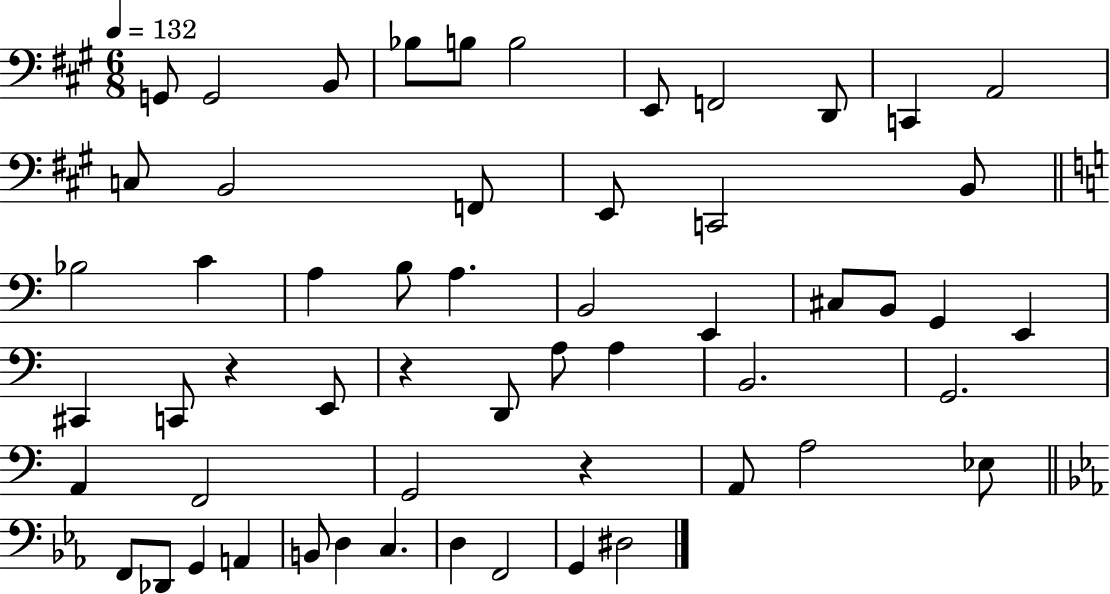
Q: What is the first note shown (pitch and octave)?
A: G2